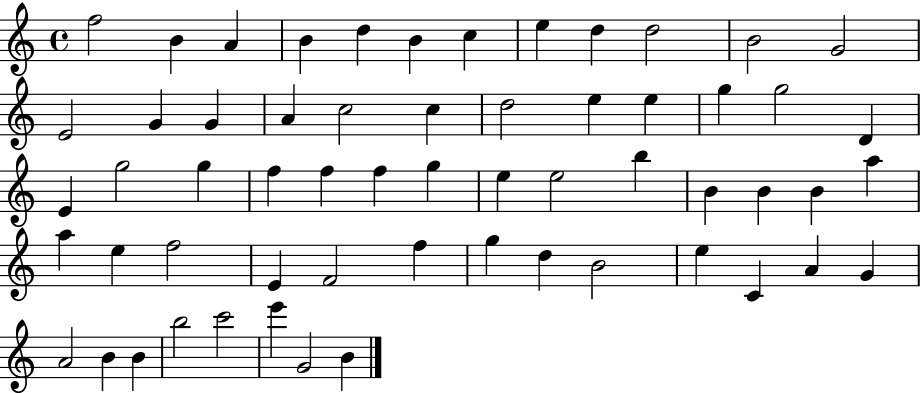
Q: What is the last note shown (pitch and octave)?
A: B4